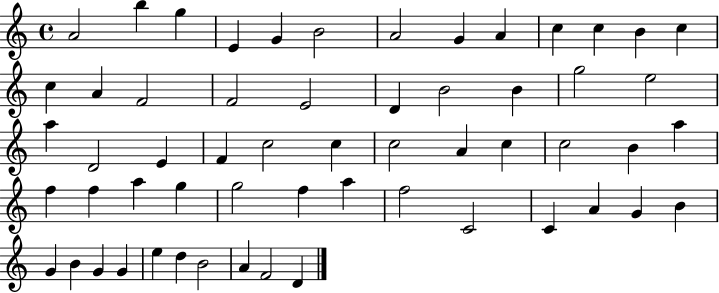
X:1
T:
M:C
L:1/8
K:C
A4 b2 g2 | E2 G2 B4 | A4 G2 A2 | c2 c2 B2 c2 |
c2 A2 F4 | F4 E4 | D2 B4 B2 | g4 e4 |
a2 D4 E2 | F2 c4 c2 | c4 A2 c2 | c4 B2 a2 |
f2 f2 a2 g2 | g4 f2 a2 | f4 C4 | C2 A2 G2 B2 |
G2 B2 G2 G2 | e2 d2 B4 | A2 F4 D2 |]